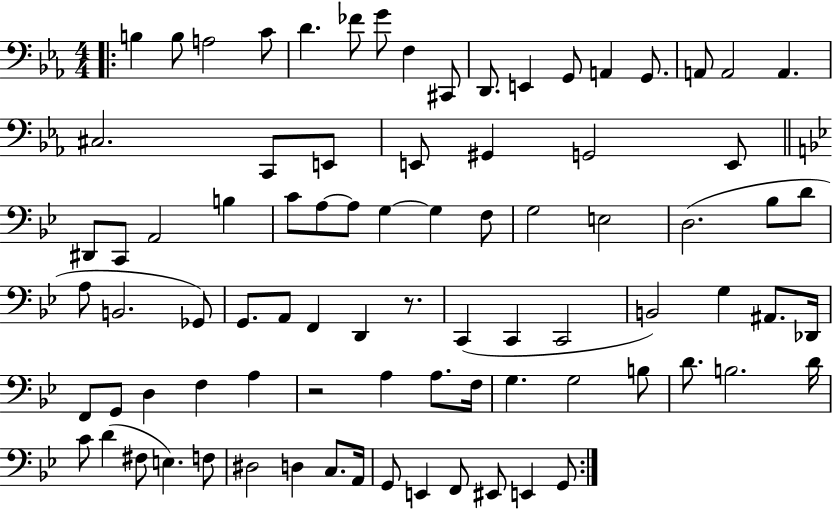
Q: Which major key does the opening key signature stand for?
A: Eb major